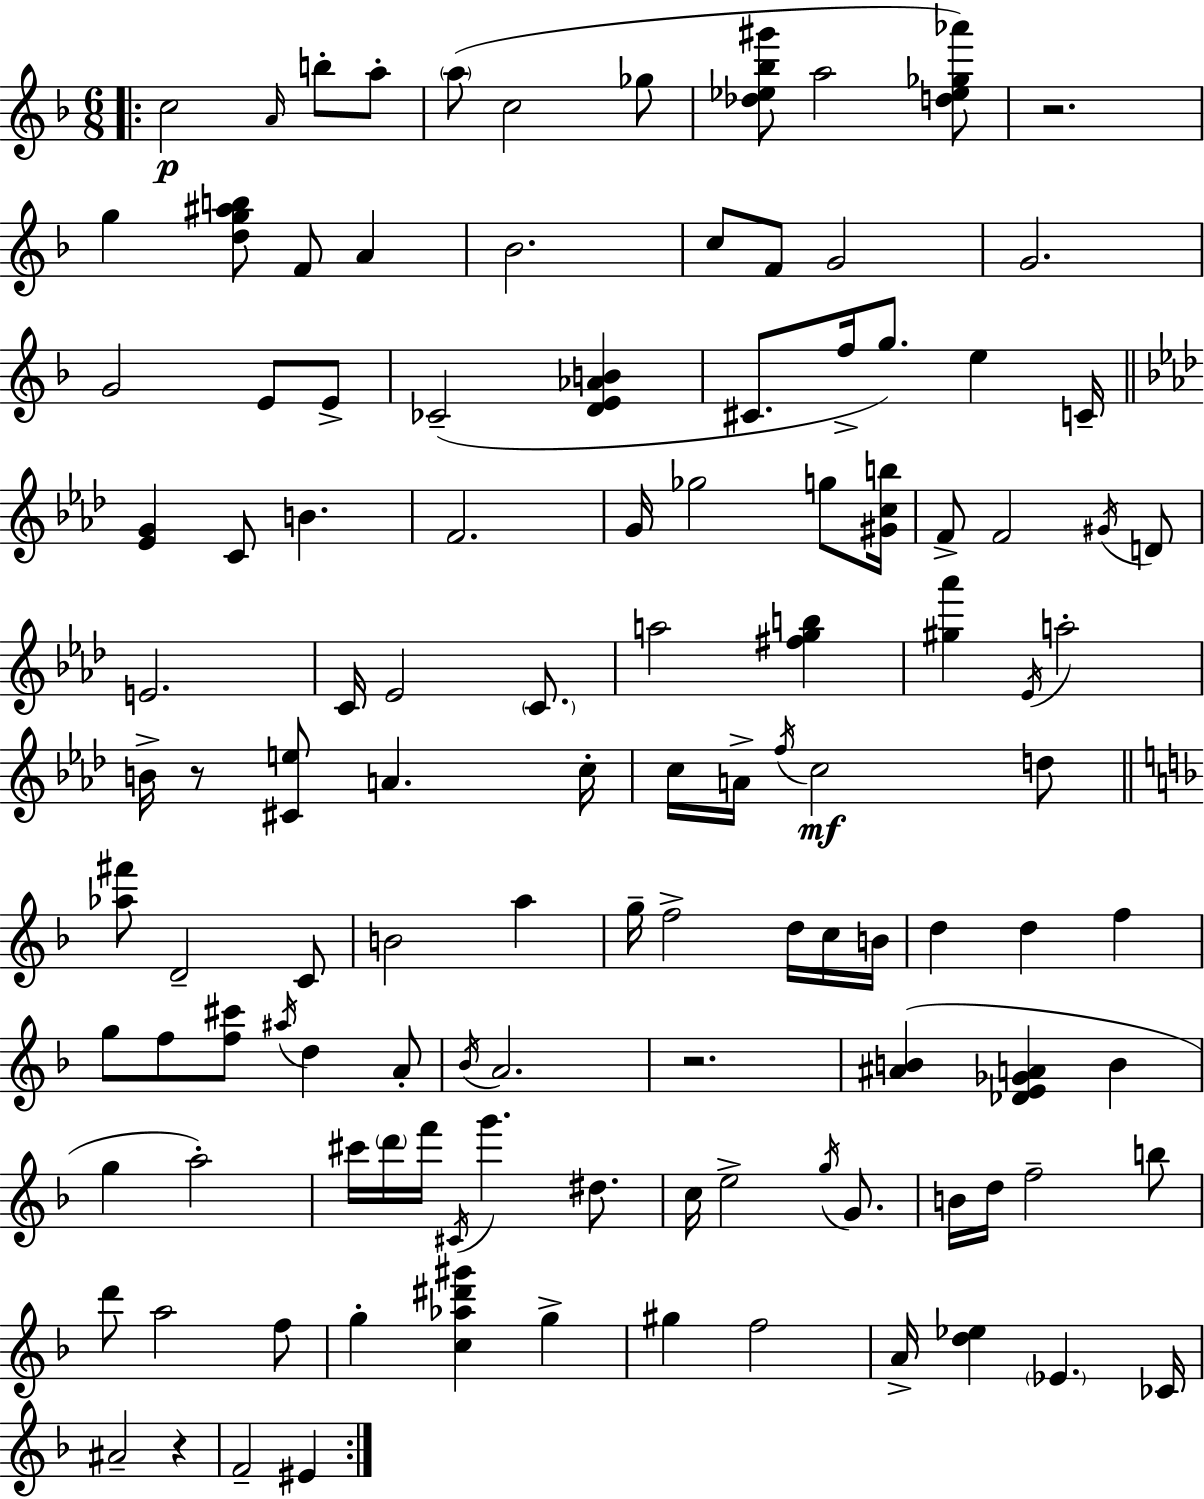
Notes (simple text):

C5/h {A4/s} B5/e A5/e A5/e C5/h Gb5/e [Db5,Eb5,Bb5,G#6]/e A5/h [D5,Eb5,Gb5,Ab6]/e R/h. G5/q [D5,G5,A#5,B5]/e F4/e A4/q Bb4/h. C5/e F4/e G4/h G4/h. G4/h E4/e E4/e Cb4/h [D4,E4,Ab4,B4]/q C#4/e. F5/s G5/e. E5/q C4/s [Eb4,G4]/q C4/e B4/q. F4/h. G4/s Gb5/h G5/e [G#4,C5,B5]/s F4/e F4/h {G#4/s} D4/e E4/h. C4/s Eb4/h C4/e. A5/h [F#5,G5,B5]/q [G#5,Ab6]/q {Eb4/s} A5/h B4/s R/e [C#4,E5]/e A4/q. C5/s C5/s A4/s {F5/s} C5/h D5/e [Ab5,F#6]/e D4/h C4/e B4/h A5/q G5/s F5/h D5/s C5/s B4/s D5/q D5/q F5/q G5/e F5/e [F5,C#6]/e {A#5/s} D5/q A4/e {Bb4/s} A4/h. R/h. [A#4,B4]/q [Db4,E4,Gb4,A4]/q B4/q G5/q A5/h C#6/s D6/s F6/s {C#4/s} G6/q. D#5/e. C5/s E5/h {G5/s} G4/e. B4/s D5/s F5/h B5/e D6/e A5/h F5/e G5/q [C5,Ab5,D#6,G#6]/q G5/q G#5/q F5/h A4/s [D5,Eb5]/q Eb4/q. Cb4/s A#4/h R/q F4/h E#4/q